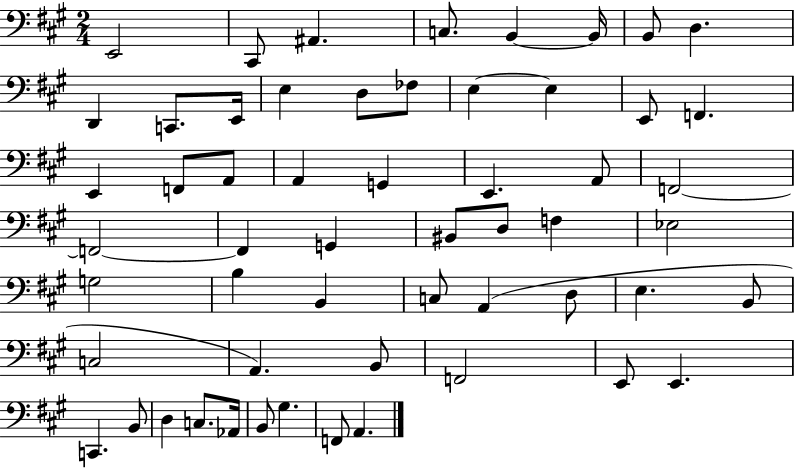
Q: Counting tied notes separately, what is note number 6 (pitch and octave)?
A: B2